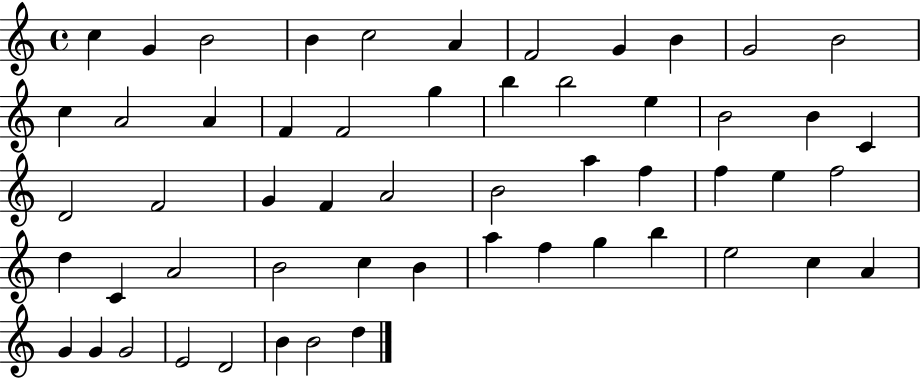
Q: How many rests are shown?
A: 0